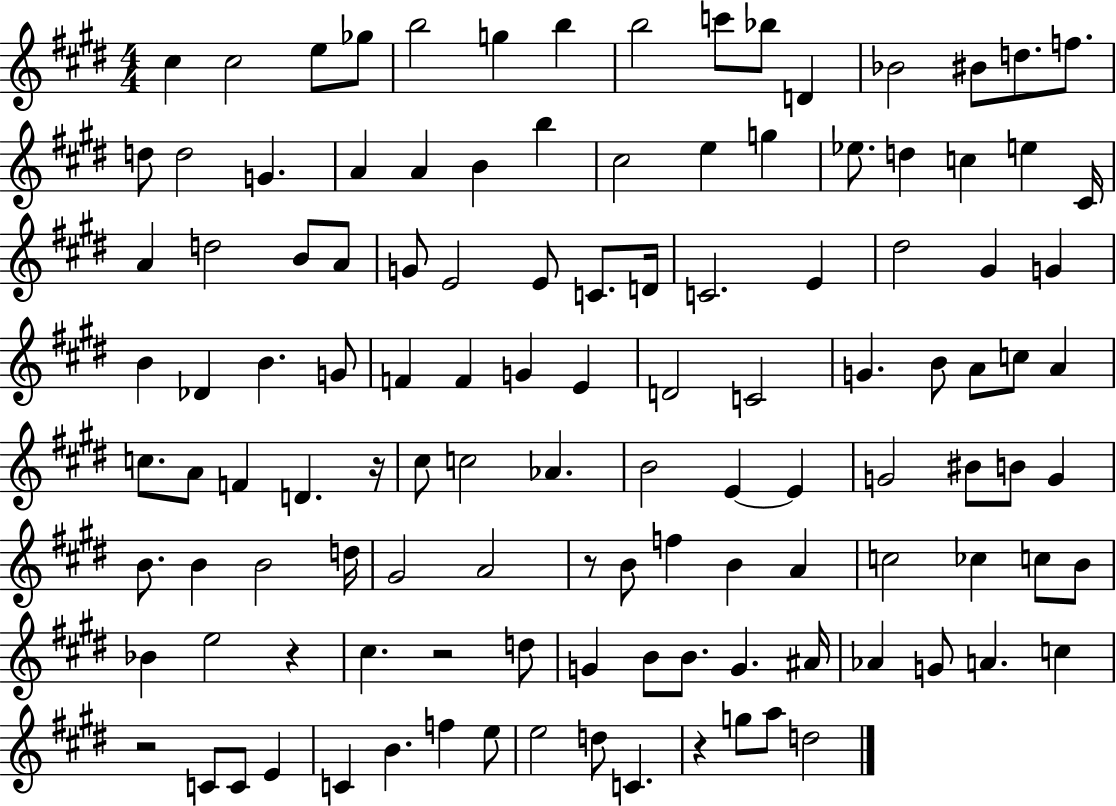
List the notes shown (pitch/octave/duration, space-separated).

C#5/q C#5/h E5/e Gb5/e B5/h G5/q B5/q B5/h C6/e Bb5/e D4/q Bb4/h B#4/e D5/e. F5/e. D5/e D5/h G4/q. A4/q A4/q B4/q B5/q C#5/h E5/q G5/q Eb5/e. D5/q C5/q E5/q C#4/s A4/q D5/h B4/e A4/e G4/e E4/h E4/e C4/e. D4/s C4/h. E4/q D#5/h G#4/q G4/q B4/q Db4/q B4/q. G4/e F4/q F4/q G4/q E4/q D4/h C4/h G4/q. B4/e A4/e C5/e A4/q C5/e. A4/e F4/q D4/q. R/s C#5/e C5/h Ab4/q. B4/h E4/q E4/q G4/h B#4/e B4/e G4/q B4/e. B4/q B4/h D5/s G#4/h A4/h R/e B4/e F5/q B4/q A4/q C5/h Cb5/q C5/e B4/e Bb4/q E5/h R/q C#5/q. R/h D5/e G4/q B4/e B4/e. G4/q. A#4/s Ab4/q G4/e A4/q. C5/q R/h C4/e C4/e E4/q C4/q B4/q. F5/q E5/e E5/h D5/e C4/q. R/q G5/e A5/e D5/h